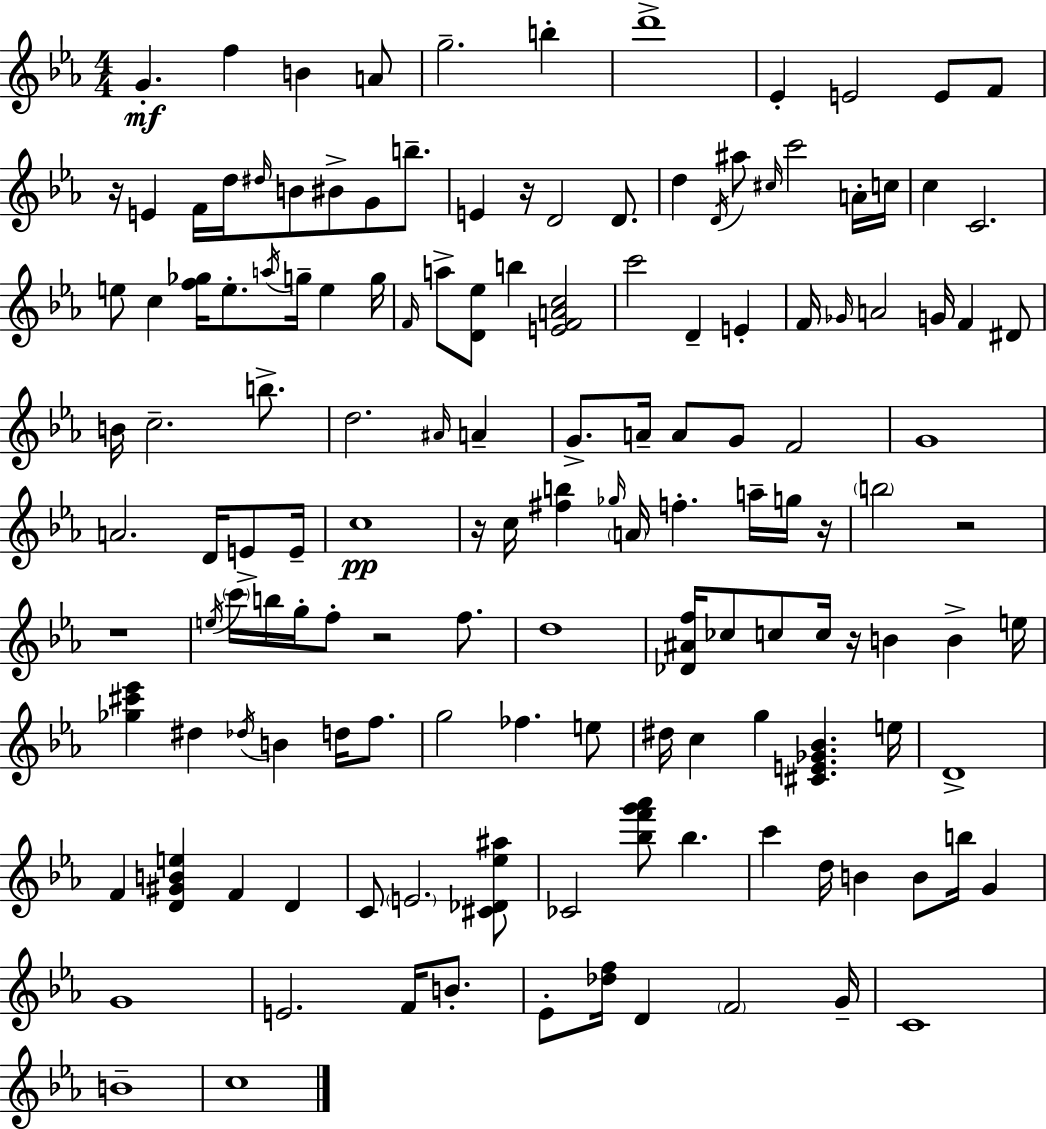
{
  \clef treble
  \numericTimeSignature
  \time 4/4
  \key c \minor
  g'4.-.\mf f''4 b'4 a'8 | g''2.-- b''4-. | d'''1-> | ees'4-. e'2 e'8 f'8 | \break r16 e'4 f'16 d''16 \grace { dis''16 } b'8 bis'8-> g'8 b''8.-- | e'4 r16 d'2 d'8. | d''4 \acciaccatura { d'16 } ais''8 \grace { cis''16 } c'''2 a'16-. c''16 | c''4 c'2. | \break e''8 c''4 <f'' ges''>16 e''8.-. \acciaccatura { a''16 } g''16-- e''4 g''16 | \grace { f'16 } a''8-> <d' ees''>8 b''4 <e' f' a' c''>2 | c'''2 d'4-- e'4-. | f'16 \grace { ges'16 } a'2 g'16 f'4 dis'8 | \break b'16 c''2.-- b''8.-> | d''2. \grace { ais'16 } a'4-- | g'8.-> a'16-- a'8 g'8 f'2 | g'1 | \break a'2. d'16 e'8-> e'16-- | c''1\pp | r16 c''16 <fis'' b''>4 \grace { ges''16 } \parenthesize a'16 f''4.-. a''16-- g''16 r16 | \parenthesize b''2 r2 | \break r1 | \acciaccatura { e''16 } \parenthesize c'''16 b''16 g''16-. f''8-. r2 f''8. | d''1 | <des' ais' f''>16 ces''8 c''8 c''16 r16 b'4 b'4-> e''16 | \break <ges'' cis''' ees'''>4 dis''4 \acciaccatura { des''16 } b'4 d''16 f''8. | g''2 fes''4. e''8 | dis''16 c''4 g''4 <cis' e' ges' bes'>4. e''16 | d'1-> | \break f'4 <d' gis' b' e''>4 f'4 d'4 | c'8 \parenthesize e'2. <cis' des' ees'' ais''>8 | ces'2 <bes'' f''' g''' aes'''>8 bes''4. | c'''4 d''16 b'4 b'8 b''16 g'4 | \break g'1 | e'2. f'16 b'8.-. | ees'8-. <des'' f''>16 d'4 \parenthesize f'2 g'16-- | c'1 | \break b'1-- | c''1 | \bar "|."
}